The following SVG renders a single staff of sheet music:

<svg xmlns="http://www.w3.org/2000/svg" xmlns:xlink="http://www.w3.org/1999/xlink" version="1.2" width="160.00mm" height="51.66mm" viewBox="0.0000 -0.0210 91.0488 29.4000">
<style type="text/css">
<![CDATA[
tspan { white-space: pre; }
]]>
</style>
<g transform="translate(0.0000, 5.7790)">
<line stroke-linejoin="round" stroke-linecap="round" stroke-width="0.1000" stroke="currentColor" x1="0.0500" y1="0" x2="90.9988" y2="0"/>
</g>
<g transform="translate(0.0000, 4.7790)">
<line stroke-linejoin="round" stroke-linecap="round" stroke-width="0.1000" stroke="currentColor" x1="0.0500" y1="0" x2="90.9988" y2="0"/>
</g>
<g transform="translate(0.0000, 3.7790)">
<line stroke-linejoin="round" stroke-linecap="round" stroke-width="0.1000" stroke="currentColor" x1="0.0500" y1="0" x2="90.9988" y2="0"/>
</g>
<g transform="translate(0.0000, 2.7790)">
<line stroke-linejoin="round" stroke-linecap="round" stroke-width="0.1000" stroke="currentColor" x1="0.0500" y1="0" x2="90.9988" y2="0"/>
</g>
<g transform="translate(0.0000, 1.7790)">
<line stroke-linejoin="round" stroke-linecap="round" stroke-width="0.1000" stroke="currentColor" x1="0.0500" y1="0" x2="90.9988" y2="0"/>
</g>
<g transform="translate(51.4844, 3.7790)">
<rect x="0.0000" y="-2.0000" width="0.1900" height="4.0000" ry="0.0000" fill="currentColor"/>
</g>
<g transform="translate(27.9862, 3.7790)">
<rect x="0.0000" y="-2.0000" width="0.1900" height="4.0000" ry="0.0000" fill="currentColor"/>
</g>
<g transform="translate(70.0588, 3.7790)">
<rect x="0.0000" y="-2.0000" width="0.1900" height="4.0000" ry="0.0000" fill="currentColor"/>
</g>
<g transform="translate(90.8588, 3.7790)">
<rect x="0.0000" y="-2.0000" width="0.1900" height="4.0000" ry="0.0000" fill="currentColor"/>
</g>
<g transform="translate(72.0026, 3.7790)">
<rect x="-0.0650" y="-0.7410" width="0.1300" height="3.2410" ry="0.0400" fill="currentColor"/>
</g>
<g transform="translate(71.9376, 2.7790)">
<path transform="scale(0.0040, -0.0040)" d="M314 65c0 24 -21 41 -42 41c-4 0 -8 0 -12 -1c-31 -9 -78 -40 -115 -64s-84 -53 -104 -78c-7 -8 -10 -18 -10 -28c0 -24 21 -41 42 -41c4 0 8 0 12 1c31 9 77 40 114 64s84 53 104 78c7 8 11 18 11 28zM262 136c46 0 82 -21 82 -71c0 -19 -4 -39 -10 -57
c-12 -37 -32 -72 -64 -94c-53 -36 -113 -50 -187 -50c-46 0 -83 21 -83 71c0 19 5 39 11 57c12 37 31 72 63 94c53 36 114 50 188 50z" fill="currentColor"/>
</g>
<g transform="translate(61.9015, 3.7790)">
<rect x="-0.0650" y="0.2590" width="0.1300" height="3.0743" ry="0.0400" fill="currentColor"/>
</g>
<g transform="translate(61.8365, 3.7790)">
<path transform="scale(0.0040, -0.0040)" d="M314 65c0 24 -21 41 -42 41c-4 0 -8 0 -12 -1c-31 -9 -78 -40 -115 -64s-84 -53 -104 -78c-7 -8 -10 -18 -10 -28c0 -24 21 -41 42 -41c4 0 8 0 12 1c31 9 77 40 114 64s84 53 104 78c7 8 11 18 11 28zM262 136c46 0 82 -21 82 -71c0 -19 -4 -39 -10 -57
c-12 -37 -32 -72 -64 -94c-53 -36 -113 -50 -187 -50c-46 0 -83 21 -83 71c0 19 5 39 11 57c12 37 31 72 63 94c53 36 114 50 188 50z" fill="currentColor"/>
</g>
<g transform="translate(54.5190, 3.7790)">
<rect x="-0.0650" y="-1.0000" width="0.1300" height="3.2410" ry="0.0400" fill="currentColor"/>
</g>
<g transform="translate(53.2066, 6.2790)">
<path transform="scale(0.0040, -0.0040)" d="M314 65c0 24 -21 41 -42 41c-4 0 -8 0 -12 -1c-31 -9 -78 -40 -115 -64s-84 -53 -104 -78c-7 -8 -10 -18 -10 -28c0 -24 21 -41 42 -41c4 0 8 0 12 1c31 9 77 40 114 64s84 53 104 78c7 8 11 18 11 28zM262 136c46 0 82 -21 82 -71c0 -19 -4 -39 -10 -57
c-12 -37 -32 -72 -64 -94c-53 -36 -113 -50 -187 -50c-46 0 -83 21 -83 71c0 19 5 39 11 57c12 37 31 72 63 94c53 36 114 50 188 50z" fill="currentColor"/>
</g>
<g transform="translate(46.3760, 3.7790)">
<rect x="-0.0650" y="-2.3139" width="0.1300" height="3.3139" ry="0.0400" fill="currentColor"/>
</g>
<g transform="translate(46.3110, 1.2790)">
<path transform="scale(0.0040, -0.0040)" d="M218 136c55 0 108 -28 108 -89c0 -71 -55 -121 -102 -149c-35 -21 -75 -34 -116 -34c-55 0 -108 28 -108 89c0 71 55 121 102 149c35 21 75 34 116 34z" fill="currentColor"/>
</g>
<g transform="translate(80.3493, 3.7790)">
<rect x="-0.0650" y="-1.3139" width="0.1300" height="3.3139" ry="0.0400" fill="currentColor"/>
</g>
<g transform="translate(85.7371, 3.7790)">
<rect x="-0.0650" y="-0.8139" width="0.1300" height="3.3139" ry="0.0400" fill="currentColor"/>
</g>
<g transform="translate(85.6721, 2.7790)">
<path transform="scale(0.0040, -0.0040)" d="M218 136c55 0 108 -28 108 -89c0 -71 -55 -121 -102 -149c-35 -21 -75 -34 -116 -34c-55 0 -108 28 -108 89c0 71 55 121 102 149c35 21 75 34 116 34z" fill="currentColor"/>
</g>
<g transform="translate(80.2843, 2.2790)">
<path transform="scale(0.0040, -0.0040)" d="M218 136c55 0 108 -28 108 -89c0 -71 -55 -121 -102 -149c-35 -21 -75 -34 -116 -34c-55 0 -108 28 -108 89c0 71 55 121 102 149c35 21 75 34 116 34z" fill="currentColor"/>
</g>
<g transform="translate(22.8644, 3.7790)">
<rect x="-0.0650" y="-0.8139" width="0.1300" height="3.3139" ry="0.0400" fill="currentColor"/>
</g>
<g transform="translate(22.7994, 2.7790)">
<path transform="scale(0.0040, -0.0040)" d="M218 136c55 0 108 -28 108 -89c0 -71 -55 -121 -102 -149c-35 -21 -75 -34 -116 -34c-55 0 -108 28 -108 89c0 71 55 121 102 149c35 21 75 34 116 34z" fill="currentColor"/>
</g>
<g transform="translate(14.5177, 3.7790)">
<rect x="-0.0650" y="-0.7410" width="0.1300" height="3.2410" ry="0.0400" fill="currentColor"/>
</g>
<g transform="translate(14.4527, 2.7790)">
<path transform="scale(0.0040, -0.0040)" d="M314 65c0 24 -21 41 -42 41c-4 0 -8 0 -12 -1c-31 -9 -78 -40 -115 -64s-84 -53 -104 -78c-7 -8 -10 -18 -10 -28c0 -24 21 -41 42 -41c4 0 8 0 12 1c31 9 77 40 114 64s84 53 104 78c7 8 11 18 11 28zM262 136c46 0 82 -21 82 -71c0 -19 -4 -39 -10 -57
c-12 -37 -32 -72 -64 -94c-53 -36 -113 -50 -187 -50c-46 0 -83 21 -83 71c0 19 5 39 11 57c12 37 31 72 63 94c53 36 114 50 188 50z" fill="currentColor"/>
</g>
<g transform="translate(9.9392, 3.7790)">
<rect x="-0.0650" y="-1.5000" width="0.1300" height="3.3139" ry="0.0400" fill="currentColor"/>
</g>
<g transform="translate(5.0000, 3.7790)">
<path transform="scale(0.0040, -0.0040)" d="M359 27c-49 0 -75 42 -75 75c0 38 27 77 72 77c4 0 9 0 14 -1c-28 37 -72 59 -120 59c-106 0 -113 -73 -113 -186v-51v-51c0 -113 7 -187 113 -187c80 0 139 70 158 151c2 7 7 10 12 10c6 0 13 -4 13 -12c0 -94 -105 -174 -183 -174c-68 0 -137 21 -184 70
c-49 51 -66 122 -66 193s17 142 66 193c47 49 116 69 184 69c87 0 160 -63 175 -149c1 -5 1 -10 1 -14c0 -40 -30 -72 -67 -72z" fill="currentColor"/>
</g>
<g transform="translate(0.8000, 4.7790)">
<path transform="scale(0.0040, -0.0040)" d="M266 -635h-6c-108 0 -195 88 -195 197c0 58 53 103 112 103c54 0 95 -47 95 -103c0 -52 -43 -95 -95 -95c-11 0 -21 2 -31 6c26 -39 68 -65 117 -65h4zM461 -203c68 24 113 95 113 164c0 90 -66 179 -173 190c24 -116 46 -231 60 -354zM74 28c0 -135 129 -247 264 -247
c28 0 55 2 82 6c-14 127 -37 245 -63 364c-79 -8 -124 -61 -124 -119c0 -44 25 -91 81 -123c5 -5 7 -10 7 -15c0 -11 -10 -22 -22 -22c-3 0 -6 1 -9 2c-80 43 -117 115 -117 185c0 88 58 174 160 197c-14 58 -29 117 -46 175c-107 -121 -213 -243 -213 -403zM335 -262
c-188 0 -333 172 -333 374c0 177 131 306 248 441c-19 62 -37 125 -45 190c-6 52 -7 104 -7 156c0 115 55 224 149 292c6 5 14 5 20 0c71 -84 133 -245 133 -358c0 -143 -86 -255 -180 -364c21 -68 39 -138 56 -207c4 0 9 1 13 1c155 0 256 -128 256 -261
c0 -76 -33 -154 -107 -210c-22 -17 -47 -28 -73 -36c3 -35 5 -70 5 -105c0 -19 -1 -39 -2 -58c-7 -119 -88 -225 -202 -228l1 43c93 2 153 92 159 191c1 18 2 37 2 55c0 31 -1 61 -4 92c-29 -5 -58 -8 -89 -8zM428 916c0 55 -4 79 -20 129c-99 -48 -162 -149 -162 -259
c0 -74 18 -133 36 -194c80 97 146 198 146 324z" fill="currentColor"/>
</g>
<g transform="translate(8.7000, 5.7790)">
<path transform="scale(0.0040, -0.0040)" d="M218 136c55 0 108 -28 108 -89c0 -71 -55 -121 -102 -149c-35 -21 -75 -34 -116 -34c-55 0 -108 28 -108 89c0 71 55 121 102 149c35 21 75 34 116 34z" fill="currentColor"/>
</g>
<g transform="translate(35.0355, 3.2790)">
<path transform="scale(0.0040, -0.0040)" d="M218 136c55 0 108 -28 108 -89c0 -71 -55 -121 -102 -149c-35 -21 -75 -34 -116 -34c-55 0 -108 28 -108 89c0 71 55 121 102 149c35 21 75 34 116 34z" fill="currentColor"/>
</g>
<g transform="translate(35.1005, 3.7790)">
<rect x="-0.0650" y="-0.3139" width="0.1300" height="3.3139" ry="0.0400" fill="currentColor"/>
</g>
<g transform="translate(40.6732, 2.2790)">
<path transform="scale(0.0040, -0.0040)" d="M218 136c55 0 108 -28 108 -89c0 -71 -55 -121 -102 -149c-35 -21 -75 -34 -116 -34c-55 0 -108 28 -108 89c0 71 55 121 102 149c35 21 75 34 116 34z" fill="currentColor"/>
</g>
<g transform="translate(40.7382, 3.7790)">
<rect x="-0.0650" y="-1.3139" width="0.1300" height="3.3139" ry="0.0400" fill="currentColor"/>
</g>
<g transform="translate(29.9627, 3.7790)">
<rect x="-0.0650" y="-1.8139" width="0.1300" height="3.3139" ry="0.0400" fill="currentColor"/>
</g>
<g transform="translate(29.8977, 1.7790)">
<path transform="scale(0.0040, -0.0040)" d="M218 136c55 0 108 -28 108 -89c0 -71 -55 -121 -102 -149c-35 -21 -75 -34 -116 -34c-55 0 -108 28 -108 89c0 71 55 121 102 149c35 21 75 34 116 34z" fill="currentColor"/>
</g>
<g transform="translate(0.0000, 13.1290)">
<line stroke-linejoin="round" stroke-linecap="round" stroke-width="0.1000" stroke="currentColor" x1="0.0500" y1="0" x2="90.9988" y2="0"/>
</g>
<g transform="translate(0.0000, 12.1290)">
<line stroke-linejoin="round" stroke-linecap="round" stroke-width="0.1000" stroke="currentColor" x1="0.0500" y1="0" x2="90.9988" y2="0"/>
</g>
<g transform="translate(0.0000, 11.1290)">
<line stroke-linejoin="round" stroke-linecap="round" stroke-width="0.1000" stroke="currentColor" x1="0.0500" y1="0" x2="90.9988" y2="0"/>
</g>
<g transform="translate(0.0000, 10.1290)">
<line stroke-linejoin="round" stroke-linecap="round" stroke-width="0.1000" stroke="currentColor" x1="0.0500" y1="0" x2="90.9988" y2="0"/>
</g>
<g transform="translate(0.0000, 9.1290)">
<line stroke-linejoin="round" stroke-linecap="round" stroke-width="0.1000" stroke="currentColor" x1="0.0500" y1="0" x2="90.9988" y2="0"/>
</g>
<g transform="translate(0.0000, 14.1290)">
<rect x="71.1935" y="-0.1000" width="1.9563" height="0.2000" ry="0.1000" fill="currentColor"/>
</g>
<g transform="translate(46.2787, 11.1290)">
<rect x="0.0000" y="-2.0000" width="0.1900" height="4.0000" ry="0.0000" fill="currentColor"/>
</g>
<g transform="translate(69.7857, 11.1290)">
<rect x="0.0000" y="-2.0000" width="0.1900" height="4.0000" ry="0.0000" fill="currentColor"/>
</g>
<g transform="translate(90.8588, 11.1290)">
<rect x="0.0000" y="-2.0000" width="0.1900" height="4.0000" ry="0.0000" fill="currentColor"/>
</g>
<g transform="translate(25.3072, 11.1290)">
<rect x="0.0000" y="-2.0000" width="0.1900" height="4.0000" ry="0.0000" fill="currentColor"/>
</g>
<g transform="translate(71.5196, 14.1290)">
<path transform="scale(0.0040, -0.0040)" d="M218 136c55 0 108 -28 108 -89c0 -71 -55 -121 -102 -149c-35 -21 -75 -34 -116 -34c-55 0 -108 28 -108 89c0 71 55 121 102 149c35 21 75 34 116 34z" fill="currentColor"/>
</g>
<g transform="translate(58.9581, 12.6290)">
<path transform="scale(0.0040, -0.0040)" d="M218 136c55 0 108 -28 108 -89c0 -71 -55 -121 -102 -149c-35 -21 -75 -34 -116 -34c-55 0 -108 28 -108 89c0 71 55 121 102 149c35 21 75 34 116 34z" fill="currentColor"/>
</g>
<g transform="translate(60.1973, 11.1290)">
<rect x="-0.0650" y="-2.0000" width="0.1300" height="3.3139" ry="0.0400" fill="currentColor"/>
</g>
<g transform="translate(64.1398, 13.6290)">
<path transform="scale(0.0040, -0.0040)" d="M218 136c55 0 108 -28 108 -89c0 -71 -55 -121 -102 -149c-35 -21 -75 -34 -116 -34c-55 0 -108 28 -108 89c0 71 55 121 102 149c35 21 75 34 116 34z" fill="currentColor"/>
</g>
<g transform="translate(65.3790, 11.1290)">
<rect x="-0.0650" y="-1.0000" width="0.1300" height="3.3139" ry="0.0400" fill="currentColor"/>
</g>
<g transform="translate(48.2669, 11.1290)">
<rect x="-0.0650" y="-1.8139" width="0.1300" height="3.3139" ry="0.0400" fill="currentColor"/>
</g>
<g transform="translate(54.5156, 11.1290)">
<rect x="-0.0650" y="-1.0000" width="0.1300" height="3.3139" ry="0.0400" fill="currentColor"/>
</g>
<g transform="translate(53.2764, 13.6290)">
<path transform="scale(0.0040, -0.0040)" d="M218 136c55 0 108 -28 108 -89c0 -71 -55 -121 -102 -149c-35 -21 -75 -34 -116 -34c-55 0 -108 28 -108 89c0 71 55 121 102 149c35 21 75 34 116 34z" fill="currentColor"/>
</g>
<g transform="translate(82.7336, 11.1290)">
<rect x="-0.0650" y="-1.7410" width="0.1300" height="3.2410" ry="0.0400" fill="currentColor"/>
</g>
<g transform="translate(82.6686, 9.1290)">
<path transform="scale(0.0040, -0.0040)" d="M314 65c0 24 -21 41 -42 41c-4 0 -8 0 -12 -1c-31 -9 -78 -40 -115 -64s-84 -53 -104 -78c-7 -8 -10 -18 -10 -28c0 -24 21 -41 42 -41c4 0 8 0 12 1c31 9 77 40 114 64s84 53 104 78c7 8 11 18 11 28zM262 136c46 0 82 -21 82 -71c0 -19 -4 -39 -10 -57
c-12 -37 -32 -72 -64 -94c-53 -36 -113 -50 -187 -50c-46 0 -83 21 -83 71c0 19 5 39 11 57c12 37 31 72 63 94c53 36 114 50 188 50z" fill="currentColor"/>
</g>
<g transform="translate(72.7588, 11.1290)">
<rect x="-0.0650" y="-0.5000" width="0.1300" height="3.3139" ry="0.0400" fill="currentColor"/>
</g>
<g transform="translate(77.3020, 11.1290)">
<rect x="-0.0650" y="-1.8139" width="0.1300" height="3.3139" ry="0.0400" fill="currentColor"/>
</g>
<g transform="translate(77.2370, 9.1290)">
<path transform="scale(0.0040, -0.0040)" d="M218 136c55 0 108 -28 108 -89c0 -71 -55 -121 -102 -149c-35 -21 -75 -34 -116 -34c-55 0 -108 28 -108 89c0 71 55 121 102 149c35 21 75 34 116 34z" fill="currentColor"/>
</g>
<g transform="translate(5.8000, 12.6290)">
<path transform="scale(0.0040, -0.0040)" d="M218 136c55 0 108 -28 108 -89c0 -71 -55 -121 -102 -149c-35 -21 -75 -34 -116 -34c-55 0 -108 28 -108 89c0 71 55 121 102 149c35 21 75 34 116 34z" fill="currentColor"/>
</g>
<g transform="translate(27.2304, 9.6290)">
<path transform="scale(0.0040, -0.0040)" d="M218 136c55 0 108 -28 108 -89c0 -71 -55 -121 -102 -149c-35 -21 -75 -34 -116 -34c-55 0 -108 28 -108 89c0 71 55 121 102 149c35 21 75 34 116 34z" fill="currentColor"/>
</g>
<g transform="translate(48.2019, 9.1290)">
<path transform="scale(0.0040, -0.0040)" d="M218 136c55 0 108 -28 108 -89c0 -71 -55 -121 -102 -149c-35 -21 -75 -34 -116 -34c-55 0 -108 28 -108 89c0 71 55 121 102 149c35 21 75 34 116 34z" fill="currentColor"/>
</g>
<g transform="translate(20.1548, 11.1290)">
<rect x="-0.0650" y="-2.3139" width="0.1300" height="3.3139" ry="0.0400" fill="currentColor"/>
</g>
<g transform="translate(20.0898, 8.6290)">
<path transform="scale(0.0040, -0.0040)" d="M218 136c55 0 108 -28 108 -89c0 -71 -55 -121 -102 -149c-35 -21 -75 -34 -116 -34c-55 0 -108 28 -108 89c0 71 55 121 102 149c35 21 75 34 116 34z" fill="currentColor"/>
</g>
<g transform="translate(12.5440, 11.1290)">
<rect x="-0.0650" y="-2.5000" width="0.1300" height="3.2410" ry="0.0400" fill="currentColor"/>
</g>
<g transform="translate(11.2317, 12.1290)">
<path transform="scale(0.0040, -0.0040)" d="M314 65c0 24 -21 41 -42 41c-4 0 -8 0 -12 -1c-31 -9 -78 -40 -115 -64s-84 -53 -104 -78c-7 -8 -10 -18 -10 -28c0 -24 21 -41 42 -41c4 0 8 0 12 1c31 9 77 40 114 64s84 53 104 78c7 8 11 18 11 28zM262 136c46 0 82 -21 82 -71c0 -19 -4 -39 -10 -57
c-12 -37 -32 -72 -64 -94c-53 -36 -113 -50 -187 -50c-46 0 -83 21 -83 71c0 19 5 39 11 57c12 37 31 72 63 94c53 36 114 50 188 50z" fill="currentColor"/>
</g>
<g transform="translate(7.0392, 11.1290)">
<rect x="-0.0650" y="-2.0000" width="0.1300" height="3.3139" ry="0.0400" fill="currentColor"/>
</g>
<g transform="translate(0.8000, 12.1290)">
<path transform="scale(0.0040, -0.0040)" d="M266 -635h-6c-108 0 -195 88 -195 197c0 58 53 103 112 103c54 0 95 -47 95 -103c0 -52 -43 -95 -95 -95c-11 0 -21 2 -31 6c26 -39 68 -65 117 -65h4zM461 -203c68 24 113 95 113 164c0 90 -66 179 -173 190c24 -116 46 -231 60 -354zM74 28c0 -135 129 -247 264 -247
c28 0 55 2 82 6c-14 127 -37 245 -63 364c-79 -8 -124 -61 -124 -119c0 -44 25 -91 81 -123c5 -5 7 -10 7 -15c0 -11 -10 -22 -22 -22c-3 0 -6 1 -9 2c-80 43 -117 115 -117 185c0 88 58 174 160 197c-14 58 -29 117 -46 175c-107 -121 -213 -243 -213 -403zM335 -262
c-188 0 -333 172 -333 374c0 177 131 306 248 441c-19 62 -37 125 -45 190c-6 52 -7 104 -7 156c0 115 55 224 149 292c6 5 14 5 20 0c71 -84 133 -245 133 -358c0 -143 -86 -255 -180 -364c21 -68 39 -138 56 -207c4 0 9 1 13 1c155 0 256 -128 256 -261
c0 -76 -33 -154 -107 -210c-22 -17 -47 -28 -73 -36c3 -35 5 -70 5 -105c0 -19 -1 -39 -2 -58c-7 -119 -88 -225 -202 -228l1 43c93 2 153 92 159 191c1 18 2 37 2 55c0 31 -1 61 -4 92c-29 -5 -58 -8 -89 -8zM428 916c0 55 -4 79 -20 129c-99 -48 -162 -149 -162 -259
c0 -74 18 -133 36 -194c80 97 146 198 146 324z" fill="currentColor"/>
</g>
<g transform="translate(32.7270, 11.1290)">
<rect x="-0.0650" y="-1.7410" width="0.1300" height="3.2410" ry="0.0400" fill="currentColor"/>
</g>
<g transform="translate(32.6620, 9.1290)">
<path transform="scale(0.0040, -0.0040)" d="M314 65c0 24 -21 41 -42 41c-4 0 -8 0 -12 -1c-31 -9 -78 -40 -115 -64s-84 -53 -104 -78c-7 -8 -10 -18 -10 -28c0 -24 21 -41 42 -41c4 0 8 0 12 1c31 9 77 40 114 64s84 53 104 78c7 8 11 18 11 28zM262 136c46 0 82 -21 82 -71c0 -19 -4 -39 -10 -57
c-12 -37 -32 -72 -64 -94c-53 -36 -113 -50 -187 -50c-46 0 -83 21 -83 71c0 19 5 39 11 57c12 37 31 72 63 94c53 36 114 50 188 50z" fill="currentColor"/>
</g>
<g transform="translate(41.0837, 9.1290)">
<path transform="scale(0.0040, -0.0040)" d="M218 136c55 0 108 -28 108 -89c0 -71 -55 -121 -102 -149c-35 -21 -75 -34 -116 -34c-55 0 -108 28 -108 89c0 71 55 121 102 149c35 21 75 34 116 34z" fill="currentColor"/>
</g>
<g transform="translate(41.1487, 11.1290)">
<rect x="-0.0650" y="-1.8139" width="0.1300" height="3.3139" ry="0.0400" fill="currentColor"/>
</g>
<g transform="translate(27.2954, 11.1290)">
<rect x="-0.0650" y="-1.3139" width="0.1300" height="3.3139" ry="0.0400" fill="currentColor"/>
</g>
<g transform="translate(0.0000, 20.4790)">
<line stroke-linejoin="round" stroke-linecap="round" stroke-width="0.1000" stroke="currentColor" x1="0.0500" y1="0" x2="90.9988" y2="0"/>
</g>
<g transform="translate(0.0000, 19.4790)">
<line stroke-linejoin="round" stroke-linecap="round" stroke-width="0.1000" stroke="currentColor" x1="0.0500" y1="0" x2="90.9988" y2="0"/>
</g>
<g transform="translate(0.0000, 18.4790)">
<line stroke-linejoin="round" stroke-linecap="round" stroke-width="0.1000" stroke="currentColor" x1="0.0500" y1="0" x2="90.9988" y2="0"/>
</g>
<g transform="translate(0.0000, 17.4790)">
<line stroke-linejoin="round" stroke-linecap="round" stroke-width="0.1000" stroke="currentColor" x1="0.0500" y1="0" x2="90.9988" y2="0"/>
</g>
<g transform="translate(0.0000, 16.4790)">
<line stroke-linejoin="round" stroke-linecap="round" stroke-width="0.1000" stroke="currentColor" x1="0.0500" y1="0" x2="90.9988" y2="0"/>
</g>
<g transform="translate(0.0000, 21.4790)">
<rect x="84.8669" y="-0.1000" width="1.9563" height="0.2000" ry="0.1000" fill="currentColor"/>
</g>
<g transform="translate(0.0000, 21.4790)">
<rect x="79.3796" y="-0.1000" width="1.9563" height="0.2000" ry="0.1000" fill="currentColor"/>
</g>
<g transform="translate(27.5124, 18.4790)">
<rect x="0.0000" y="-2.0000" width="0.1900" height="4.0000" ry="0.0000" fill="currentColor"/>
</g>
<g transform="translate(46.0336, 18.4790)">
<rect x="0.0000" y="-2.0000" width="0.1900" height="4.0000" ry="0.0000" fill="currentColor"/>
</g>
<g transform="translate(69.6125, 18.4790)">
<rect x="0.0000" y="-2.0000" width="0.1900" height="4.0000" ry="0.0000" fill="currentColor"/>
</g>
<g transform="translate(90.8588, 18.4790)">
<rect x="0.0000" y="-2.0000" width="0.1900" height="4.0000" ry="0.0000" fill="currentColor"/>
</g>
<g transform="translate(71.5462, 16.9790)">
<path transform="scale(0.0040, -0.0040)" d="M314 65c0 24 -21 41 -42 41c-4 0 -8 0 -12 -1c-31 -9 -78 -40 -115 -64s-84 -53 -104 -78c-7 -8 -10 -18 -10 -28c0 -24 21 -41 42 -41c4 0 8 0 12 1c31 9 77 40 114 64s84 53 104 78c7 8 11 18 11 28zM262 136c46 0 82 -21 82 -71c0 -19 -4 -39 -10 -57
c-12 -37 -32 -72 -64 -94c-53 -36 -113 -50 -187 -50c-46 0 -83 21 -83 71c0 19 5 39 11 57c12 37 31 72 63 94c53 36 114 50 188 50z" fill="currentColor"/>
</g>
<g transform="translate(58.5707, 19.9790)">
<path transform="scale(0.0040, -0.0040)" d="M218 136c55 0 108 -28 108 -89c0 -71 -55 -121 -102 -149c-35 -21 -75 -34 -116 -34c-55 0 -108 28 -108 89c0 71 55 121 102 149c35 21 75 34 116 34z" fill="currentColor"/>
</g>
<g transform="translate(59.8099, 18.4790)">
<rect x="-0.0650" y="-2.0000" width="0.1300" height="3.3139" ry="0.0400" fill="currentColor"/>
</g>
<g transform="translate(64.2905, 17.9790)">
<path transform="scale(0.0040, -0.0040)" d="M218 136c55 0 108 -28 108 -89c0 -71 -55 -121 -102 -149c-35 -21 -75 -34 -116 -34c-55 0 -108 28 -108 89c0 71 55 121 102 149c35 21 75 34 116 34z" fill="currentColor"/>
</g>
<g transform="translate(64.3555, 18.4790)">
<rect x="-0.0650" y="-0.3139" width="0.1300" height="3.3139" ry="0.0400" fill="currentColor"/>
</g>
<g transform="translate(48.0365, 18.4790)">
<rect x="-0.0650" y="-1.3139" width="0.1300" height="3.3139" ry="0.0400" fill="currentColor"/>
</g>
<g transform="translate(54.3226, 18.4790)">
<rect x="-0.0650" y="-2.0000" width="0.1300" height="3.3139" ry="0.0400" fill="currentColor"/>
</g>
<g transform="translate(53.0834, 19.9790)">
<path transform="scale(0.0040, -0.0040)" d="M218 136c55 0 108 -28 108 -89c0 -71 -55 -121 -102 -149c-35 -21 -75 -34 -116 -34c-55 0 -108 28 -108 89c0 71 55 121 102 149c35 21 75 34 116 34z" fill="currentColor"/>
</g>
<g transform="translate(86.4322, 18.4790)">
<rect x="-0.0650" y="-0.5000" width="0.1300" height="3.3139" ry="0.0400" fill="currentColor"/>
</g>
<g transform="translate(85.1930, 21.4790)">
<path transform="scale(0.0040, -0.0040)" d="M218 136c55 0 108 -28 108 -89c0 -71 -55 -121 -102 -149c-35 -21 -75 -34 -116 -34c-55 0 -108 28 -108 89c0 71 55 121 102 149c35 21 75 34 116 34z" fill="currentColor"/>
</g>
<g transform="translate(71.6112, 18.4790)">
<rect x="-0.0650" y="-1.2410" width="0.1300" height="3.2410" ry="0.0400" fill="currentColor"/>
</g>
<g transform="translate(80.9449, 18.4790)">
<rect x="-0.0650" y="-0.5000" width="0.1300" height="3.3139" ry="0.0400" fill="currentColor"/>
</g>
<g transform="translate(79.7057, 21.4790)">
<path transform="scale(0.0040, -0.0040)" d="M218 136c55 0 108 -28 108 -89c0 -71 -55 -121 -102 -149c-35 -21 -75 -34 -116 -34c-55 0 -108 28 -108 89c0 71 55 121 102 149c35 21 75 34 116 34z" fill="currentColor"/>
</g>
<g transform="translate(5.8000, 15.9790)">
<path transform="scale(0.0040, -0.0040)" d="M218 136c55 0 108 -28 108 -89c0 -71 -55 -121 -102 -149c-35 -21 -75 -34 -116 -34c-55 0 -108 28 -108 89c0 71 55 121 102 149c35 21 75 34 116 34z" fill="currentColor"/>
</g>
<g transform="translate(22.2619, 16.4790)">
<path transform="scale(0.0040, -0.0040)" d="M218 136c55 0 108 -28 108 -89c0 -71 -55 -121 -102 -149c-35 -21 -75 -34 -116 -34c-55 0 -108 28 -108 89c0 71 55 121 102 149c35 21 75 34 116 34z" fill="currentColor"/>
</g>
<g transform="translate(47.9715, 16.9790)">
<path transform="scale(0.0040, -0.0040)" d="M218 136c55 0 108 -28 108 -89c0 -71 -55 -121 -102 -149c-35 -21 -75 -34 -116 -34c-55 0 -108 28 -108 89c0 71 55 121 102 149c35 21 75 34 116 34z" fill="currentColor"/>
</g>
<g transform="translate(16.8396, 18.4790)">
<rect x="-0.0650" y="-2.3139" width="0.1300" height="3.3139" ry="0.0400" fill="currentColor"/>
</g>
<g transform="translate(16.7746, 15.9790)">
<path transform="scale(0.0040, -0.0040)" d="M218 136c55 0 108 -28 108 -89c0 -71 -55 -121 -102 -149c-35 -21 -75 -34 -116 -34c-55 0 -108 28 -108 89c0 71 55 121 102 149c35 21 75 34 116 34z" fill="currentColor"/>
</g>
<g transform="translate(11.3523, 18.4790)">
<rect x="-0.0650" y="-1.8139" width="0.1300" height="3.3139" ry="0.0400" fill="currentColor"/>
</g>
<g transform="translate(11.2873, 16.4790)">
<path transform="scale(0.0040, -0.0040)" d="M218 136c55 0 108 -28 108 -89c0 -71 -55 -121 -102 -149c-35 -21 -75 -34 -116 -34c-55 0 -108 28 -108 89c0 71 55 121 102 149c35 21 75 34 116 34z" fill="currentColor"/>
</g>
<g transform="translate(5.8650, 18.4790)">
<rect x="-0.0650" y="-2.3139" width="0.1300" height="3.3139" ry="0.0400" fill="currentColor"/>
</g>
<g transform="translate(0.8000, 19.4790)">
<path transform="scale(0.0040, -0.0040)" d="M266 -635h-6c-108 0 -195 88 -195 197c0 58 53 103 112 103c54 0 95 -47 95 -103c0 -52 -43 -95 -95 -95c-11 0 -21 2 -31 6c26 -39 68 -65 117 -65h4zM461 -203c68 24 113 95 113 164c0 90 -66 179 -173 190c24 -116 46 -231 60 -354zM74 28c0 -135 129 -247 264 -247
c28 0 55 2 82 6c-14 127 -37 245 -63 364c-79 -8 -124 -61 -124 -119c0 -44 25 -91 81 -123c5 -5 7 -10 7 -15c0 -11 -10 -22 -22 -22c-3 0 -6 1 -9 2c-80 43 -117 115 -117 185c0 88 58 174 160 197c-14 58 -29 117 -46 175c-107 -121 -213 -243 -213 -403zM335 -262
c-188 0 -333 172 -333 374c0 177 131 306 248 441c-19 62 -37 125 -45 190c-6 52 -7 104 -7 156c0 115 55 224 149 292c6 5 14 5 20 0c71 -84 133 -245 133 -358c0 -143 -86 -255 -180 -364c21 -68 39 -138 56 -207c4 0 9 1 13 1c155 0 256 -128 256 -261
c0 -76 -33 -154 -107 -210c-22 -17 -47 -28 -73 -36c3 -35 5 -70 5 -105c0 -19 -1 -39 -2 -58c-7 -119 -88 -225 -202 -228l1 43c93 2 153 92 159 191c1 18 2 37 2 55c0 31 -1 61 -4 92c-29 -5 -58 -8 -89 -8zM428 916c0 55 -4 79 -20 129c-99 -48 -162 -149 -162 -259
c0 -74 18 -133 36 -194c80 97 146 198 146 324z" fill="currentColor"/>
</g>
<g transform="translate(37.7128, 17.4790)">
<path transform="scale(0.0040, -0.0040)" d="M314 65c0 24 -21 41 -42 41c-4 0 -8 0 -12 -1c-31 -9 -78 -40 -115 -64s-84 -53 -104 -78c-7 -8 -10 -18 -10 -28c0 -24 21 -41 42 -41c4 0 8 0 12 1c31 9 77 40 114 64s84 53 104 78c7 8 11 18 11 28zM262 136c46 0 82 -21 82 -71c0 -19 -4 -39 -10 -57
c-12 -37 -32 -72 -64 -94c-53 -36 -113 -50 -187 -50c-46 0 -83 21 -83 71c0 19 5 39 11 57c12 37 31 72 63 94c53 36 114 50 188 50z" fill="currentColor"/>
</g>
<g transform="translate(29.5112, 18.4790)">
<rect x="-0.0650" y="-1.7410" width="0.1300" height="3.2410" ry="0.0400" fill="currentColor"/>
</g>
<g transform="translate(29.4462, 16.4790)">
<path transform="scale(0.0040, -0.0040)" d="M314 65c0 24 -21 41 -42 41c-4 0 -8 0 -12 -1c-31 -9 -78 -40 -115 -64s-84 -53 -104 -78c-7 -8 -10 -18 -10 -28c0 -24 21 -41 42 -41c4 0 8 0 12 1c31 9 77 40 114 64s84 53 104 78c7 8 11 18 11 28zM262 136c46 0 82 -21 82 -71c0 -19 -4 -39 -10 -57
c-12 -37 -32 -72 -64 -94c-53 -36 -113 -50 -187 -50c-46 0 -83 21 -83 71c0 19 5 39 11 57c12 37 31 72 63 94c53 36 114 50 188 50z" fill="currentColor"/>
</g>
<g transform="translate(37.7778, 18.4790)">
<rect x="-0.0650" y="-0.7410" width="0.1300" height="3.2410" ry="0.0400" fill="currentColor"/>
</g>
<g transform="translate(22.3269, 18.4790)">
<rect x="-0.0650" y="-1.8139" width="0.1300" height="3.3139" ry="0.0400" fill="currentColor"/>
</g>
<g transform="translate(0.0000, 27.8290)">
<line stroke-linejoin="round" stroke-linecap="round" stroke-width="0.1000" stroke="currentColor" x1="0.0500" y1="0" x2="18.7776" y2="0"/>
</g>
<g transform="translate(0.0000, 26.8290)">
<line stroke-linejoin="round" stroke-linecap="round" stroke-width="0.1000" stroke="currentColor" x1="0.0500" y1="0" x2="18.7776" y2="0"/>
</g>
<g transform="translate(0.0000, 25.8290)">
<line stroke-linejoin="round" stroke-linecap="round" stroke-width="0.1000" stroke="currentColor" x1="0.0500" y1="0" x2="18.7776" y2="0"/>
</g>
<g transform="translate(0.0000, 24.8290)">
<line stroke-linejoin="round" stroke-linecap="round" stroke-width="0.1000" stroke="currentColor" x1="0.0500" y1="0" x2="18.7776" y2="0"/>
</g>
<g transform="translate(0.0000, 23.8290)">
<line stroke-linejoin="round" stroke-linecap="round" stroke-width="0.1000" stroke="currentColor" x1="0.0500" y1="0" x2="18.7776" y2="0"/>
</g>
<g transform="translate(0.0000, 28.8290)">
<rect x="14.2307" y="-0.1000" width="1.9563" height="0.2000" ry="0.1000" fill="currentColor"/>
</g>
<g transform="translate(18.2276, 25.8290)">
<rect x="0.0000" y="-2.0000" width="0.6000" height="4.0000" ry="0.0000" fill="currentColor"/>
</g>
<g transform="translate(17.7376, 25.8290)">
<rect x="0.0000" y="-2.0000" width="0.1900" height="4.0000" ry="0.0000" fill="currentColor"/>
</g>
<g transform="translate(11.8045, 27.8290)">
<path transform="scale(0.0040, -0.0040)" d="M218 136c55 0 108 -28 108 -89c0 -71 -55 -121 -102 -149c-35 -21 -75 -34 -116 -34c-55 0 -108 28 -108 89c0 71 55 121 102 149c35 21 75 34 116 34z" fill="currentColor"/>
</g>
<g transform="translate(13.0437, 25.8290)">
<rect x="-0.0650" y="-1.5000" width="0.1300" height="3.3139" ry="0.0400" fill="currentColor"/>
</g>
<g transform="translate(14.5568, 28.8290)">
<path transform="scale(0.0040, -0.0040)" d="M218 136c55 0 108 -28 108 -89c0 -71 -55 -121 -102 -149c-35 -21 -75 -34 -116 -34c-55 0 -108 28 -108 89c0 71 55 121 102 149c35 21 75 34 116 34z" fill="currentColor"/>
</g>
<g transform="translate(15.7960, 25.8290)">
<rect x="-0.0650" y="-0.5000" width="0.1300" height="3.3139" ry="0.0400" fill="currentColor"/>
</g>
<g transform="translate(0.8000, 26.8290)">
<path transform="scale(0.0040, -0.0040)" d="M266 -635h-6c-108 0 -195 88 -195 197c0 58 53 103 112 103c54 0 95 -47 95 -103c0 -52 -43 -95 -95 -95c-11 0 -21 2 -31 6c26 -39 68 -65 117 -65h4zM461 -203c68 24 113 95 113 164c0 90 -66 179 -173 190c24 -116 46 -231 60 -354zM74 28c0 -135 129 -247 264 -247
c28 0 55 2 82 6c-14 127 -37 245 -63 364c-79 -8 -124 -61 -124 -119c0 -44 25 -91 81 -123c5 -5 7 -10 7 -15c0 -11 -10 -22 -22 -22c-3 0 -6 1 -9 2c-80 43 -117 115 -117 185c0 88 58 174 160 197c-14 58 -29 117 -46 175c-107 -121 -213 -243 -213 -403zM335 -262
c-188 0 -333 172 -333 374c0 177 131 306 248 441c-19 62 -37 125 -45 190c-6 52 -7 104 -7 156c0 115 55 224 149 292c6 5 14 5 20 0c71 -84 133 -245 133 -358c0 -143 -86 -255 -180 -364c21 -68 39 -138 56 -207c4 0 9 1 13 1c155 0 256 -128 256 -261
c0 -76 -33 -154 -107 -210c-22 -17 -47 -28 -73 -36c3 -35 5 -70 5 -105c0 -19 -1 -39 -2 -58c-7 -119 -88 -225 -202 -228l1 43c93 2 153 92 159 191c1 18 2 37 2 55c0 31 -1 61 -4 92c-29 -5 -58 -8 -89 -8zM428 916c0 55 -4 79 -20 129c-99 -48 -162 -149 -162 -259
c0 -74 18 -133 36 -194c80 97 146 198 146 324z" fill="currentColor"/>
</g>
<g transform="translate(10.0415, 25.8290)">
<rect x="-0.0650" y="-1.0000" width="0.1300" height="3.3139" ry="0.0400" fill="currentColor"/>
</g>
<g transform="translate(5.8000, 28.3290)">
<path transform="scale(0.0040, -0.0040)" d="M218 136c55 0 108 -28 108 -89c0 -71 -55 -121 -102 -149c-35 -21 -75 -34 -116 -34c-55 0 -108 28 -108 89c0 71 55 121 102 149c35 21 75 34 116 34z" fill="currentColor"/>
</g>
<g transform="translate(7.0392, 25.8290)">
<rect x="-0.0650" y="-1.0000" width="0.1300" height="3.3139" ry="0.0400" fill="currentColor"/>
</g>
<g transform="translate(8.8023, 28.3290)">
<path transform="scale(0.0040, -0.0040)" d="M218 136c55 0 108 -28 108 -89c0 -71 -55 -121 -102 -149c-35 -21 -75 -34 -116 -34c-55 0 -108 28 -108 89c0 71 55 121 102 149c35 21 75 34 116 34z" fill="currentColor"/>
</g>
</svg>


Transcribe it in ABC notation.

X:1
T:
M:C
L:1/8
K:C
E2 d4 d2 | f2 c2 e2 g2 | D4 B4 | d4 e2 d2 |
F2 G4 g2 | e2 f4 f2 | f2 D2 F2 D2 | C2 f2 f4 |
g2 f2 g2 f2 | f4 d4 | e2 F2 F2 c2 | e4 C2 C2 |
D2 D2 E2 C2 |]